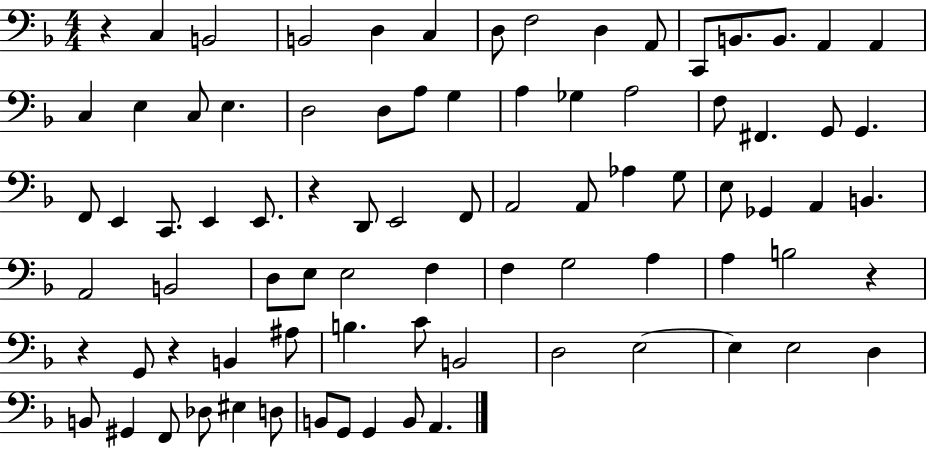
{
  \clef bass
  \numericTimeSignature
  \time 4/4
  \key f \major
  r4 c4 b,2 | b,2 d4 c4 | d8 f2 d4 a,8 | c,8 b,8. b,8. a,4 a,4 | \break c4 e4 c8 e4. | d2 d8 a8 g4 | a4 ges4 a2 | f8 fis,4. g,8 g,4. | \break f,8 e,4 c,8. e,4 e,8. | r4 d,8 e,2 f,8 | a,2 a,8 aes4 g8 | e8 ges,4 a,4 b,4. | \break a,2 b,2 | d8 e8 e2 f4 | f4 g2 a4 | a4 b2 r4 | \break r4 g,8 r4 b,4 ais8 | b4. c'8 b,2 | d2 e2~ | e4 e2 d4 | \break b,8 gis,4 f,8 des8 eis4 d8 | b,8 g,8 g,4 b,8 a,4. | \bar "|."
}